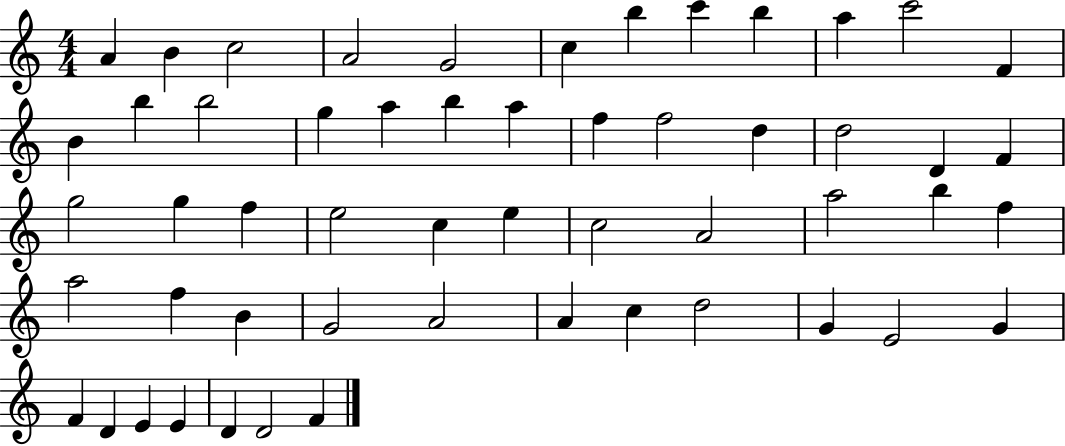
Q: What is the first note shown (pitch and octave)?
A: A4